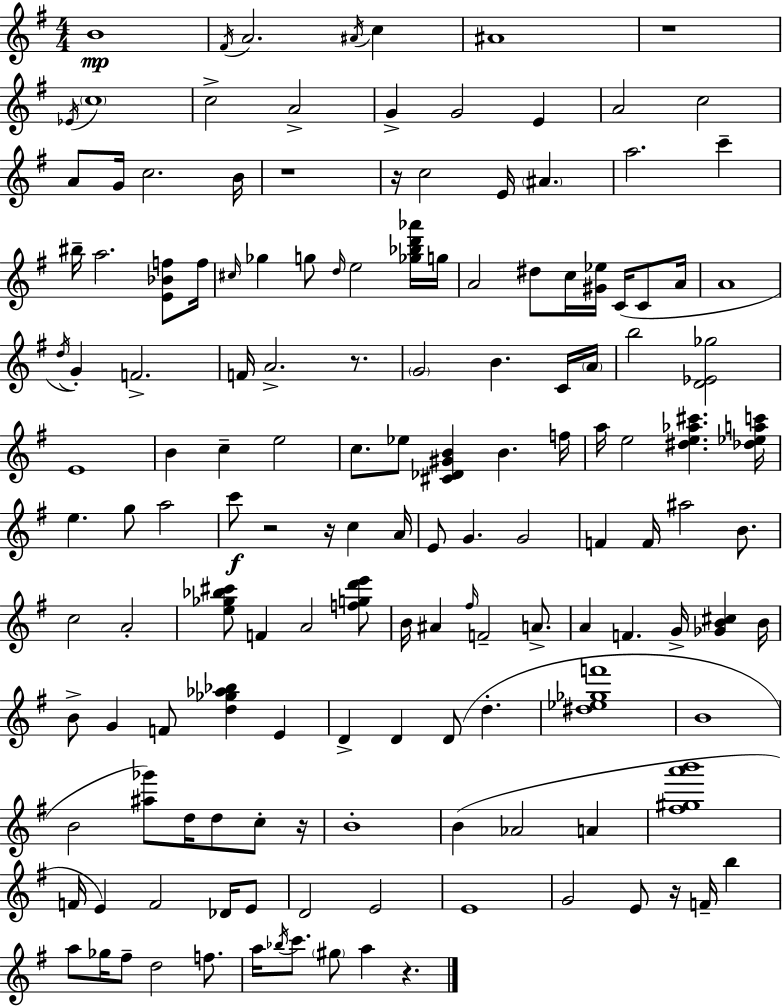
B4/w {F#4/s} A4/h. {A#4/s} C5/q A#4/w R/w {Eb4/s} C5/w C5/h A4/h G4/q G4/h E4/q A4/h C5/h A4/e G4/s C5/h. B4/s R/w R/s C5/h E4/s A#4/q. A5/h. C6/q B#5/s A5/h. [E4,Bb4,F5]/e F5/s {C#5/s} Gb5/q G5/e {D5/s} E5/h [Gb5,Bb5,D6,Ab6]/s G5/s A4/h D#5/e C5/s [G#4,Eb5]/s C4/s C4/e A4/s A4/w {D5/s} G4/q F4/h. F4/s A4/h. R/e. G4/h B4/q. C4/s A4/s B5/h [D4,Eb4,Gb5]/h E4/w B4/q C5/q E5/h C5/e. Eb5/e [C#4,Db4,G#4,B4]/q B4/q. F5/s A5/s E5/h [D#5,E5,Ab5,C#6]/q. [Db5,Eb5,A5,C6]/s E5/q. G5/e A5/h C6/e R/h R/s C5/q A4/s E4/e G4/q. G4/h F4/q F4/s A#5/h B4/e. C5/h A4/h [E5,Gb5,Bb5,C#6]/e F4/q A4/h [F5,G5,D6,E6]/e B4/s A#4/q {F#5/s} F4/h A4/e. A4/q F4/q. G4/s [Gb4,B4,C#5]/q B4/s B4/e G4/q F4/e [D5,Gb5,Ab5,Bb5]/q E4/q D4/q D4/q D4/e D5/q. [D#5,Eb5,Gb5,F6]/w B4/w B4/h [A#5,Gb6]/e D5/s D5/e C5/e R/s B4/w B4/q Ab4/h A4/q [F#5,G#5,A6,B6]/w F4/s E4/q F4/h Db4/s E4/e D4/h E4/h E4/w G4/h E4/e R/s F4/s B5/q A5/e Gb5/s F#5/e D5/h F5/e. A5/s {Bb5/s} C6/e. G#5/e A5/q R/q.